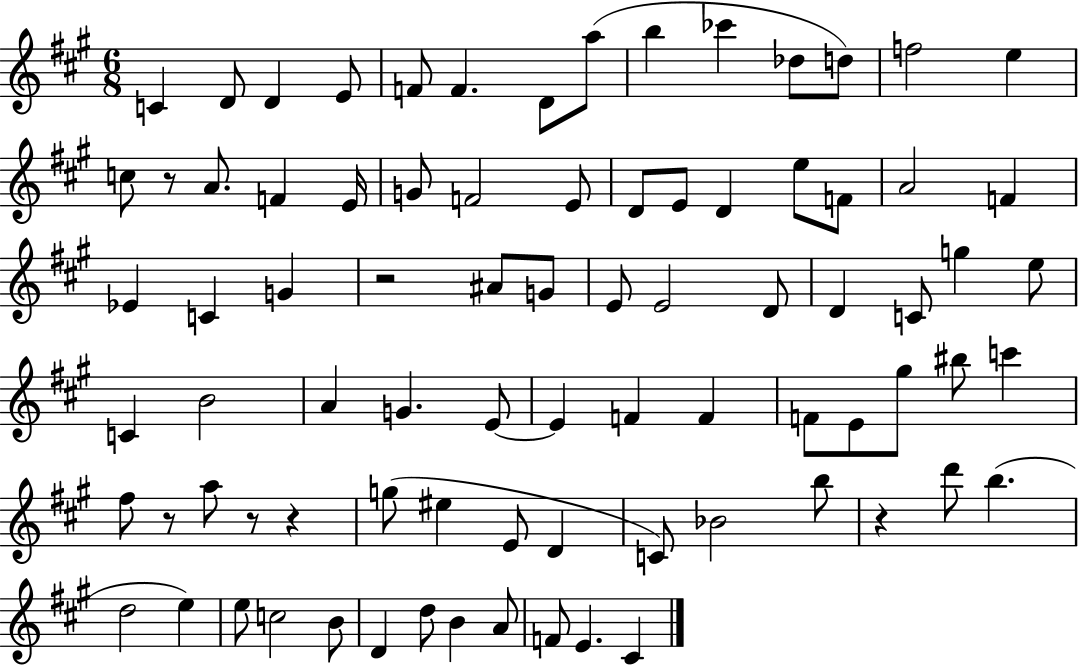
X:1
T:
M:6/8
L:1/8
K:A
=C2 D D2 E | =F =F3 D (a | b2 _c'2 _d =d) | =f4 e2 |
=c z A3/2 =F2 E/2 | =G =F4 E | D E D2 e =F | A4 =F2 |
_E2 =C2 =G2 | z4 ^A =G | E E4 D | D2 =C =g2 e |
=C2 B4 | A2 =G3 E- | E2 =F2 =F2 | =F E g ^b =c'2 |
f z a z z2 | (=g ^e2 =E D2 | =C) _B4 =b | z2 d' (b3 |
d4 e2) | e =c4 B | D2 d B2 A | =F E3 C2 |]